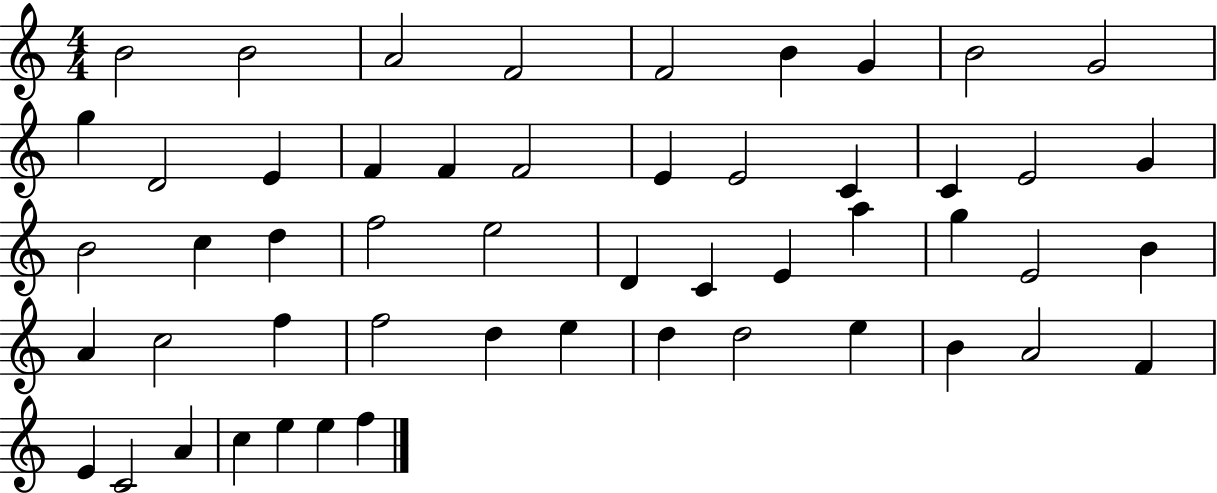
X:1
T:
M:4/4
L:1/8
K:C
B4 B4 | A4 F4 | F4 B2 G2 | B4 G4 |
g2 D4 E2 | F2 F2 F4 | E2 E4 C2 | C2 E4 G2 |
B4 c2 d2 | f4 e4 | D2 C2 E2 a2 | g2 E4 B2 |
A2 c4 f2 | f4 d2 e2 | d2 d4 e2 | B2 A4 F2 |
E2 C4 A2 | c2 e2 e2 f2 |]